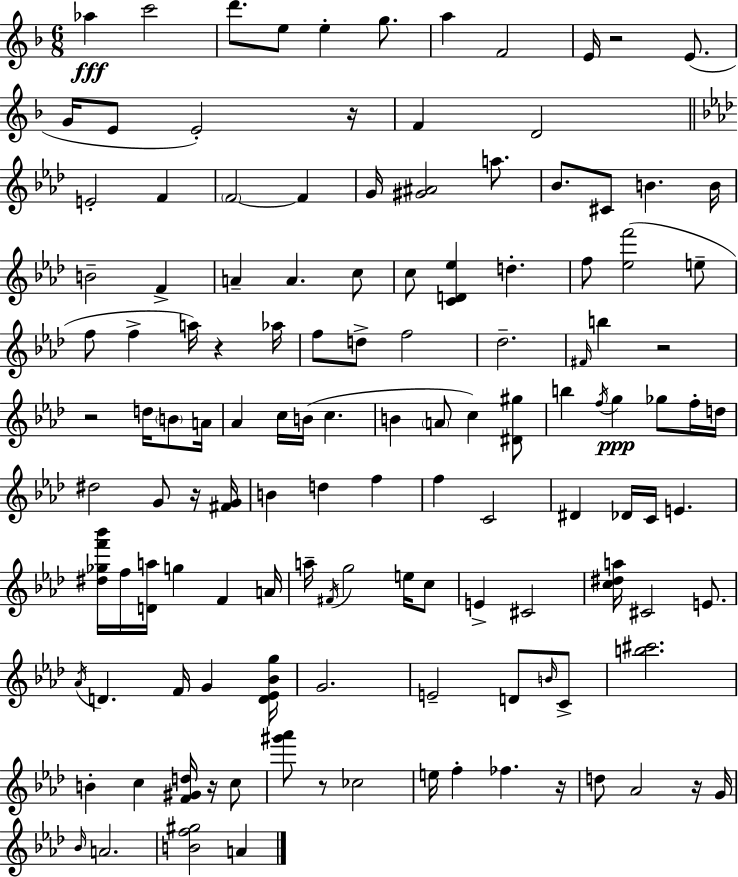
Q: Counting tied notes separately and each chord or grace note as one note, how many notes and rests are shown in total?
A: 129